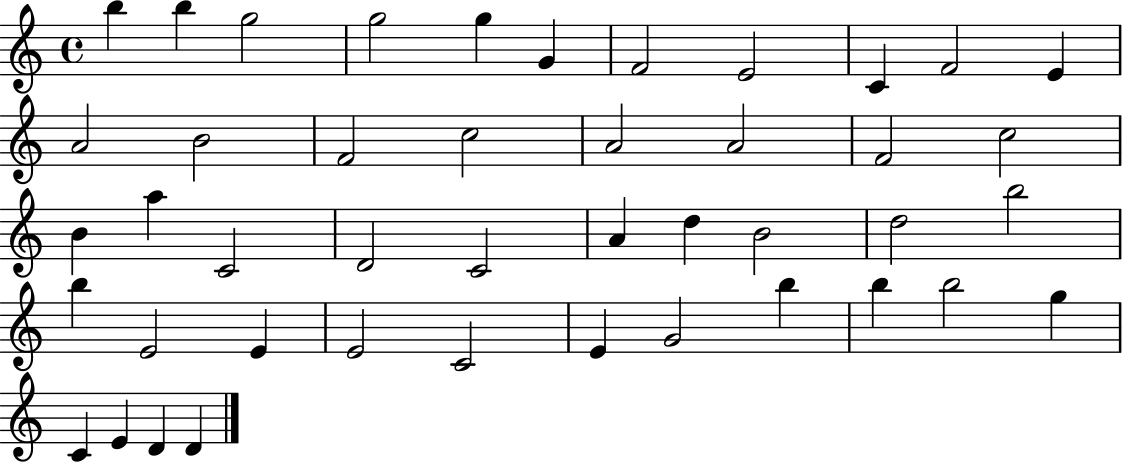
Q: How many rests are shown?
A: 0